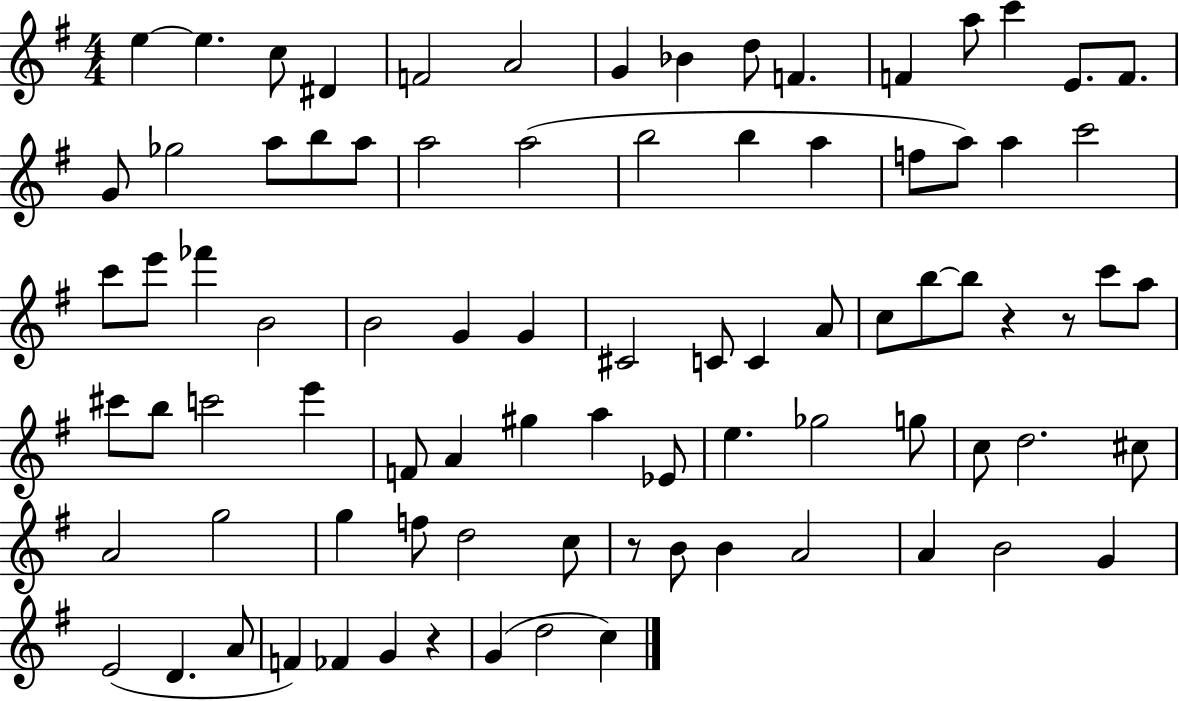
{
  \clef treble
  \numericTimeSignature
  \time 4/4
  \key g \major
  e''4~ e''4. c''8 dis'4 | f'2 a'2 | g'4 bes'4 d''8 f'4. | f'4 a''8 c'''4 e'8. f'8. | \break g'8 ges''2 a''8 b''8 a''8 | a''2 a''2( | b''2 b''4 a''4 | f''8 a''8) a''4 c'''2 | \break c'''8 e'''8 fes'''4 b'2 | b'2 g'4 g'4 | cis'2 c'8 c'4 a'8 | c''8 b''8~ b''8 r4 r8 c'''8 a''8 | \break cis'''8 b''8 c'''2 e'''4 | f'8 a'4 gis''4 a''4 ees'8 | e''4. ges''2 g''8 | c''8 d''2. cis''8 | \break a'2 g''2 | g''4 f''8 d''2 c''8 | r8 b'8 b'4 a'2 | a'4 b'2 g'4 | \break e'2( d'4. a'8 | f'4) fes'4 g'4 r4 | g'4( d''2 c''4) | \bar "|."
}